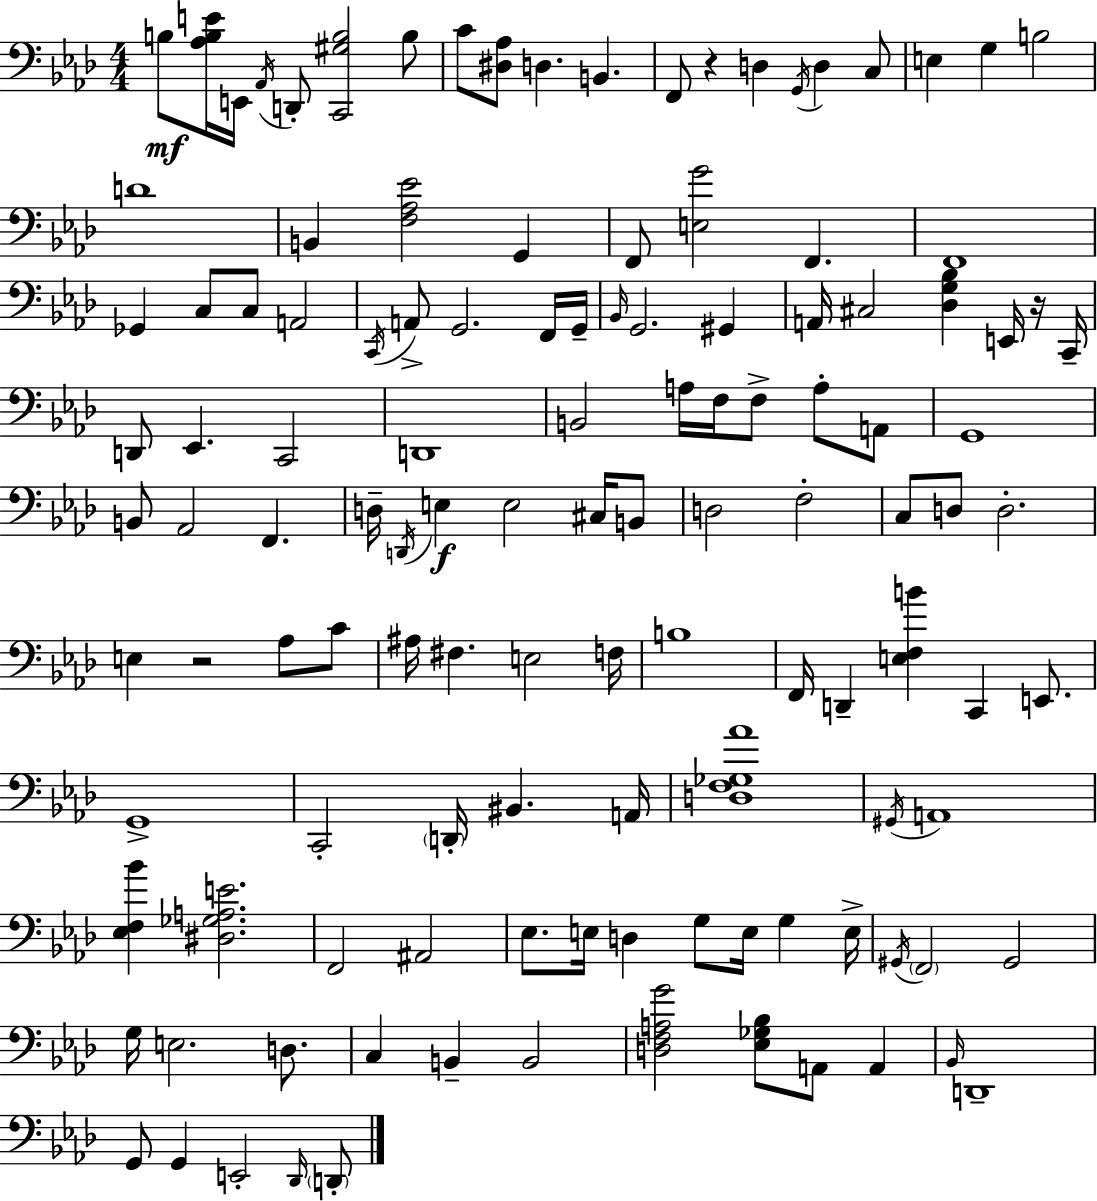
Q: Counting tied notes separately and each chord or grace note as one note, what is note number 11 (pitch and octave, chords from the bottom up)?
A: B2